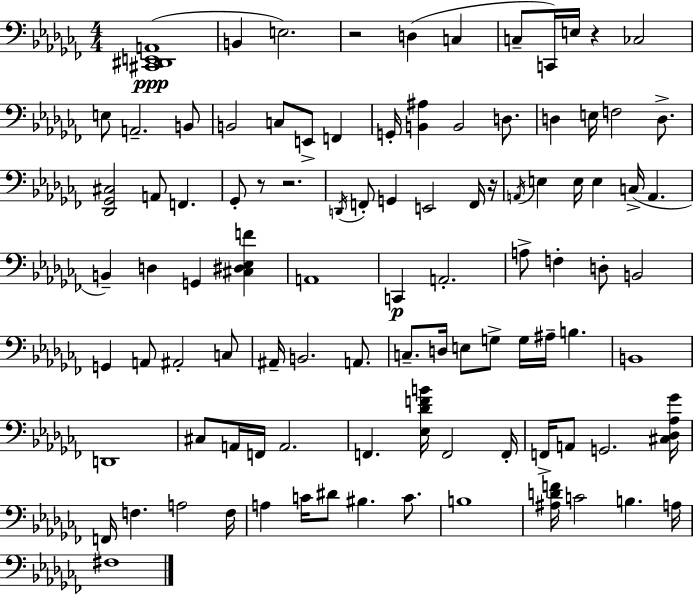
{
  \clef bass
  \numericTimeSignature
  \time 4/4
  \key aes \minor
  <cis, dis, e, a,>1(\ppp | b,4 e2.) | r2 d4( c4 | c8-- c,16) e16 r4 ces2 | \break e8 a,2.-- b,8 | b,2 c8 e,8-> f,4 | g,16-. <b, ais>4 b,2 d8. | d4 e16 f2 d8.-> | \break <des, ges, cis>2 a,8 f,4. | ges,8-. r8 r2. | \acciaccatura { d,16 } f,8-. g,4 e,2 f,16 r16 | \acciaccatura { a,16 } e4 e16 e4 c16->( a,4. | \break b,4--) d4 g,4 <cis dis ees f'>4 | a,1 | c,4\p a,2.-. | a8-> f4-. d8-. b,2 | \break g,4 a,8 ais,2-. c8 | ais,16-- b,2. a,8. | c8.-- d16 e8 g8-> g16 ais16-- b4. | b,1 | \break d,1 | cis8 a,16 f,16 a,2. | f,4. <ees des' f' b'>16 f,2 f,16-. | f,16-> a,8 g,2. <cis des aes ges'>16 | \break f,16 f4. a2 f16 | a4 c'16 dis'8 bis4. c'8. | b1 | <ais d' f'>16 c'2 b4. a16 | \break fis1 | \bar "|."
}